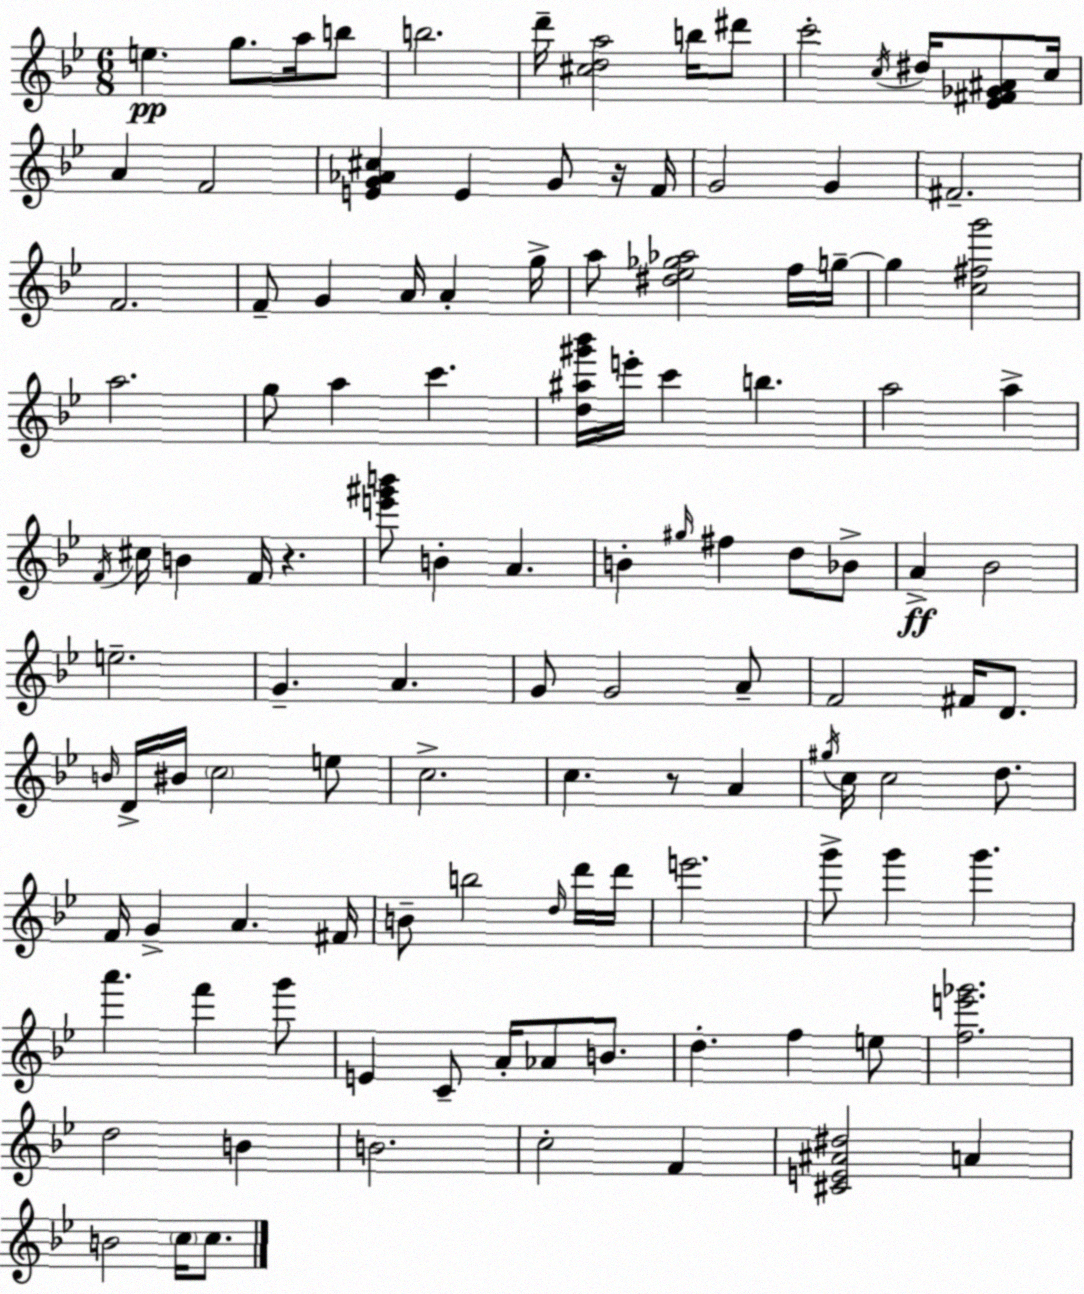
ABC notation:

X:1
T:
M:6/8
L:1/8
K:Gm
!pp!=e3 g3/2 a/2 =b | =b6 | !tenuto!d'/2 [^cda]4 =b/2 ^d' | .c'4 {/c/2} ^d/2 [E^F_G^A] c/2 |
A2 F4 | [=EG_A^c]2 =E2 G z/2 F/2 | G4 G2 | !tenuto!^F6 |
F6 | !tenuto!F G2 A/2 .A2 !accent!g/2 | a [^de_g_a]4 f/2 !tenuto!=g/2- | g2 [c^fg']4 |
a6 | g a2 c'3 | [d^a^g'b']/2 .=e'/2 c'2 =b3 | a4 !accent!a2 |
{/F/2} ^c/2 =B2 F/2 z3 | [=e'^g'=b'] .=B2 A3 | .=B2 {^g/2} ^f2 d !accent!_B | !ff!!accent!A2 B4 |
!tenuto!=e6 | !tenuto!G3 A3 | G G4 !tenuto!A | F4 ^F/2 D3/2 |
{=B/2} !accent!D/2 ^B/2 c4 =e | !accent!c6 | c3 z A2 | {/^g/2} c/2 c4 d3/2 |
F/2 !accent!G2 A3 ^F/2 | !tenuto!=B =b4 {d/2} d'/2 d'/2 | =e'6 | !accent!g' g'2 g'3 |
a'3 f'2 g' | =E2 !tenuto!C .A/2 _A =B3/2 | .d3 f2 =e | [f=e'_g']6 |
d4 =B2 | =B6 | .c4 F2 | [^C=E^A^d]4 =A2 |
=B4 c/2 c3/2 |]